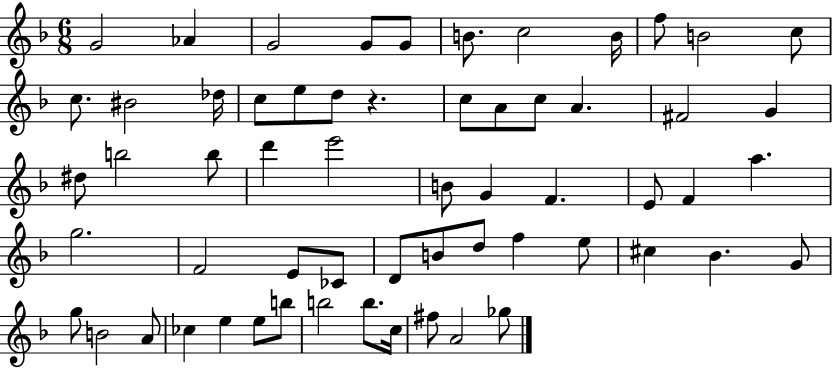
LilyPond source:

{
  \clef treble
  \numericTimeSignature
  \time 6/8
  \key f \major
  g'2 aes'4 | g'2 g'8 g'8 | b'8. c''2 b'16 | f''8 b'2 c''8 | \break c''8. bis'2 des''16 | c''8 e''8 d''8 r4. | c''8 a'8 c''8 a'4. | fis'2 g'4 | \break dis''8 b''2 b''8 | d'''4 e'''2 | b'8 g'4 f'4. | e'8 f'4 a''4. | \break g''2. | f'2 e'8 ces'8 | d'8 b'8 d''8 f''4 e''8 | cis''4 bes'4. g'8 | \break g''8 b'2 a'8 | ces''4 e''4 e''8 b''8 | b''2 b''8. c''16 | fis''8 a'2 ges''8 | \break \bar "|."
}